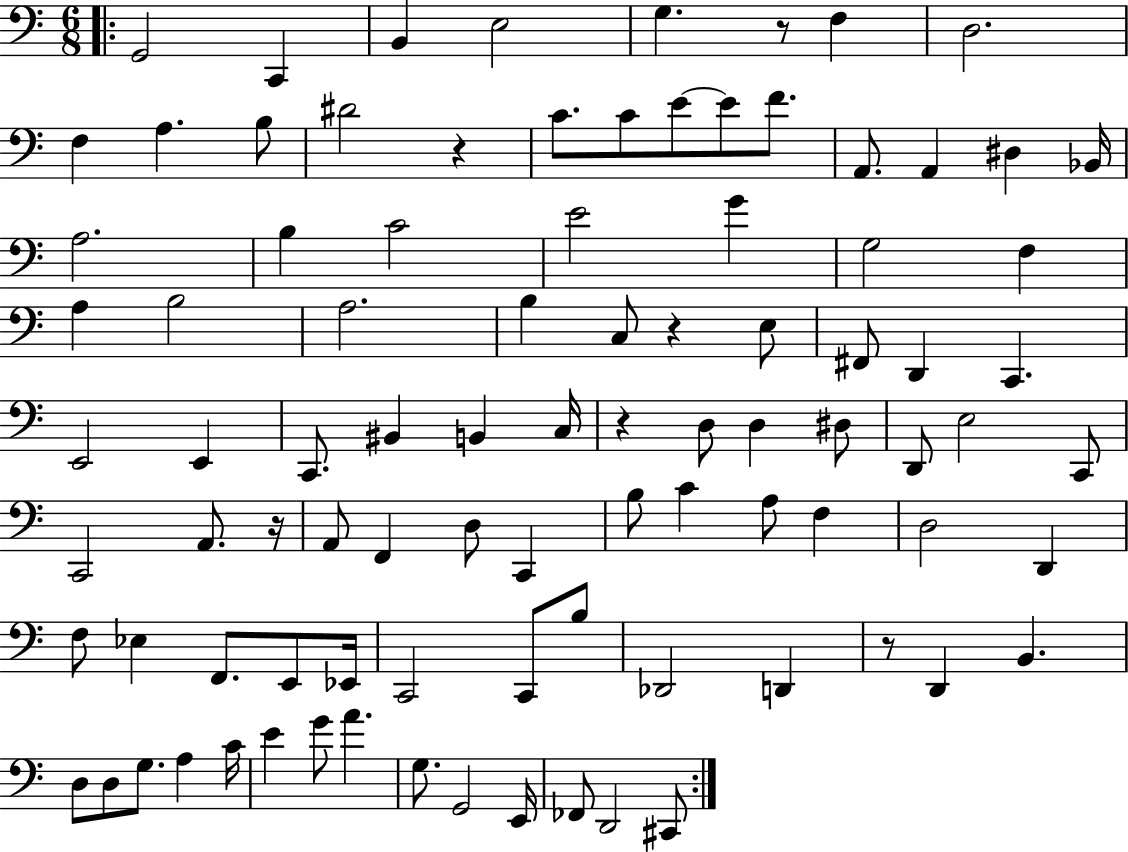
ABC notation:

X:1
T:
M:6/8
L:1/8
K:C clef=bass
|: G,,4 C,,2 | B,,2 E,4 | G,3 z F,2 | D,6 |
F,2 A,3 B, | ^D4 z2 | C3/2 C E- E F3/2 | A,,3/2 A,,2 ^D,2 _B,,/2 |
A,6 | B,2 C4 | E4 G2 | G,4 F,2 |
A,2 B,4 | A,6 | B,2 C, z2 E, | ^F,, D,,2 C,,3 |
E,,4 E,,2 | C,,3/2 ^B,,2 =B,,2 C,/2 | z2 D, D,2 ^D, | D,, E,4 C,, |
C,,4 A,,3/2 z/2 | A,, F,,2 D, C,,2 | B, C2 A, F,2 | D,4 D,,2 |
F, _E,2 F,,3/2 =E,, _E,,/2 | C,,4 C,, B, | _D,,4 =D,,2 | z D,,2 B,,3 |
D, D, G,3/2 A,2 C/2 | E2 G A3 | G,3/2 G,,4 E,,/2 | _F,, D,,4 ^C,, :|